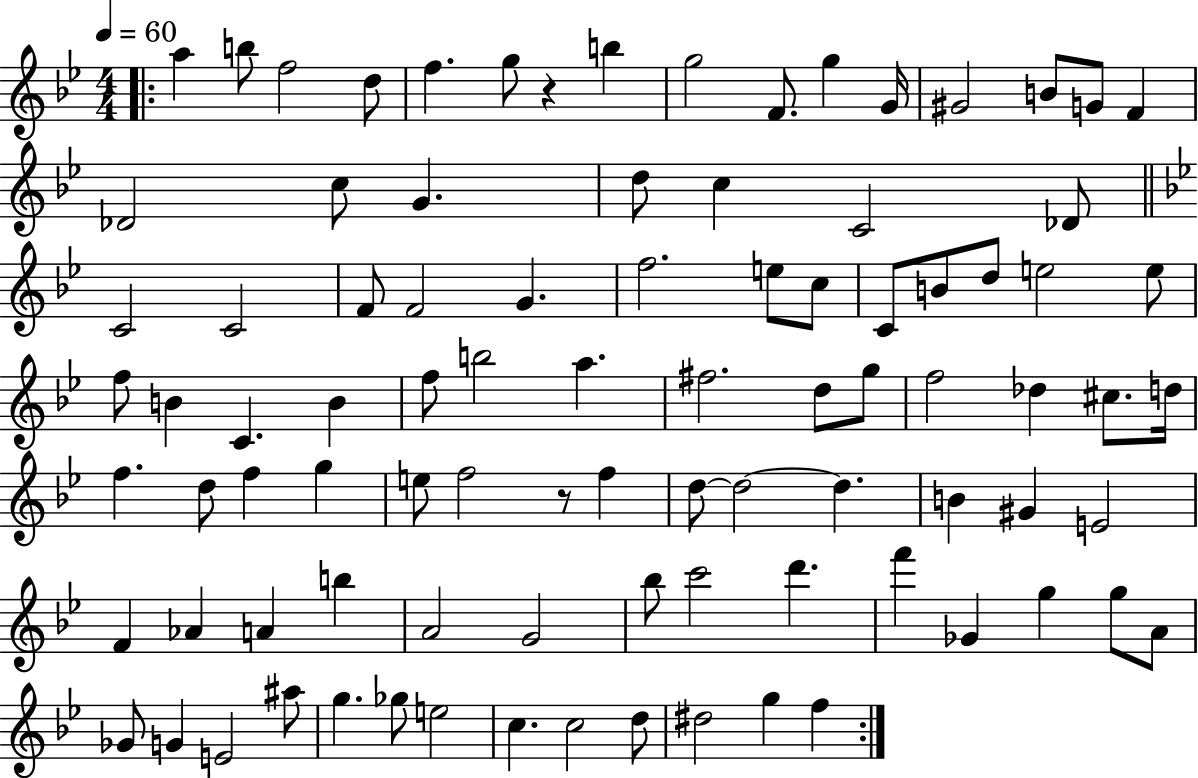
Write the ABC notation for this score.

X:1
T:
M:4/4
L:1/8
Q:1/4=60
K:Bb
|: a2 =b f4 d | f3 g z2 =b2 | g4 F3/2 g2 G/2 | ^G4 =B =G F2 |
_D4 c G3 | d c2 C4 _D ||
K:Bb
C4 C4 | F F4 G3 | f6 =e c | C =B d =e4 =e |
f =B2 C3 =B2 | f =b4 a3 | ^f6 d g | f4 _d2 ^c3/2 =d/2 |
f3 d f2 g2 | =e f4 z f2 | d- d4- d3 | =B2 ^G2 =E4 |
F2 _A2 =A2 =b2 | A4 G4 | b c'4 d'3 | f'2 _G2 =g2 =g A |
_G =G2 =E4 ^a | g3 _g =e4 | c3 c4 d | ^d4 g2 f2 :|